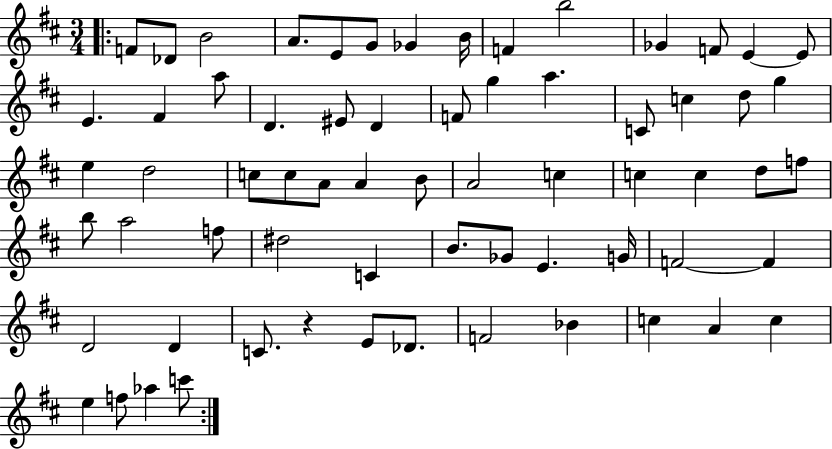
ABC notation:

X:1
T:
M:3/4
L:1/8
K:D
|: =F _D B4 | A3/2 E G _G2 B/2 | =F2 b4 | _G2 =F E2- E |
E3 F2 a | D3 ^E D2 | =F g2 a3 | =C =c2 d g2 |
e2 d4 | =c =c A A2 B | A4 =c2 | =c2 =c2 d =f |
b a4 =f | ^d4 =C2 | B3/2 _G E3 =G/2 | =F4- =F2 |
D4 D2 | =C3/2 z2 E _D3/2 | =F4 _B2 | =c2 A2 =c2 |
e2 =f _a2 =c' :|